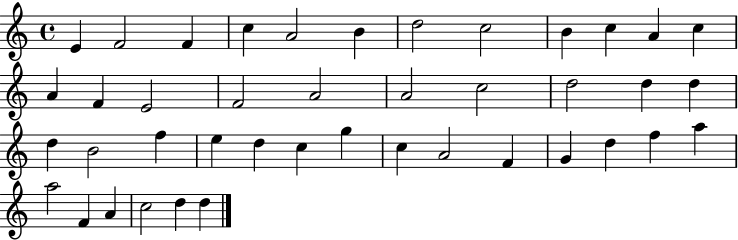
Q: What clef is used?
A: treble